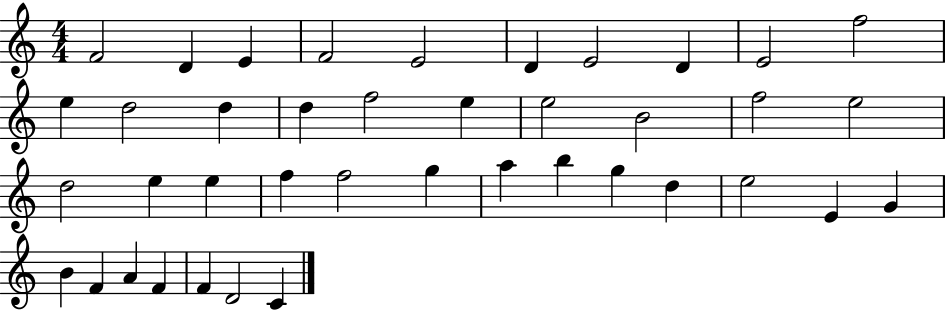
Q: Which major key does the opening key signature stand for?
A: C major